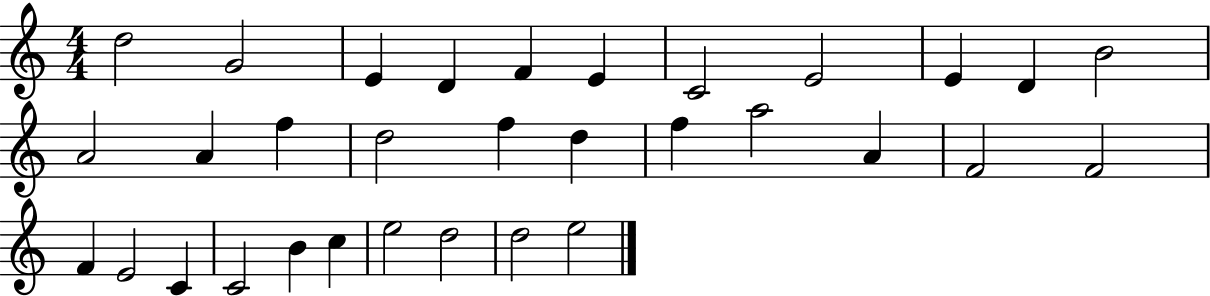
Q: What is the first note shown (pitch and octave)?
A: D5